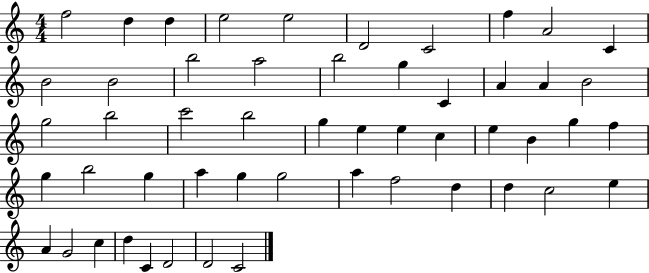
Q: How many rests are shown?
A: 0